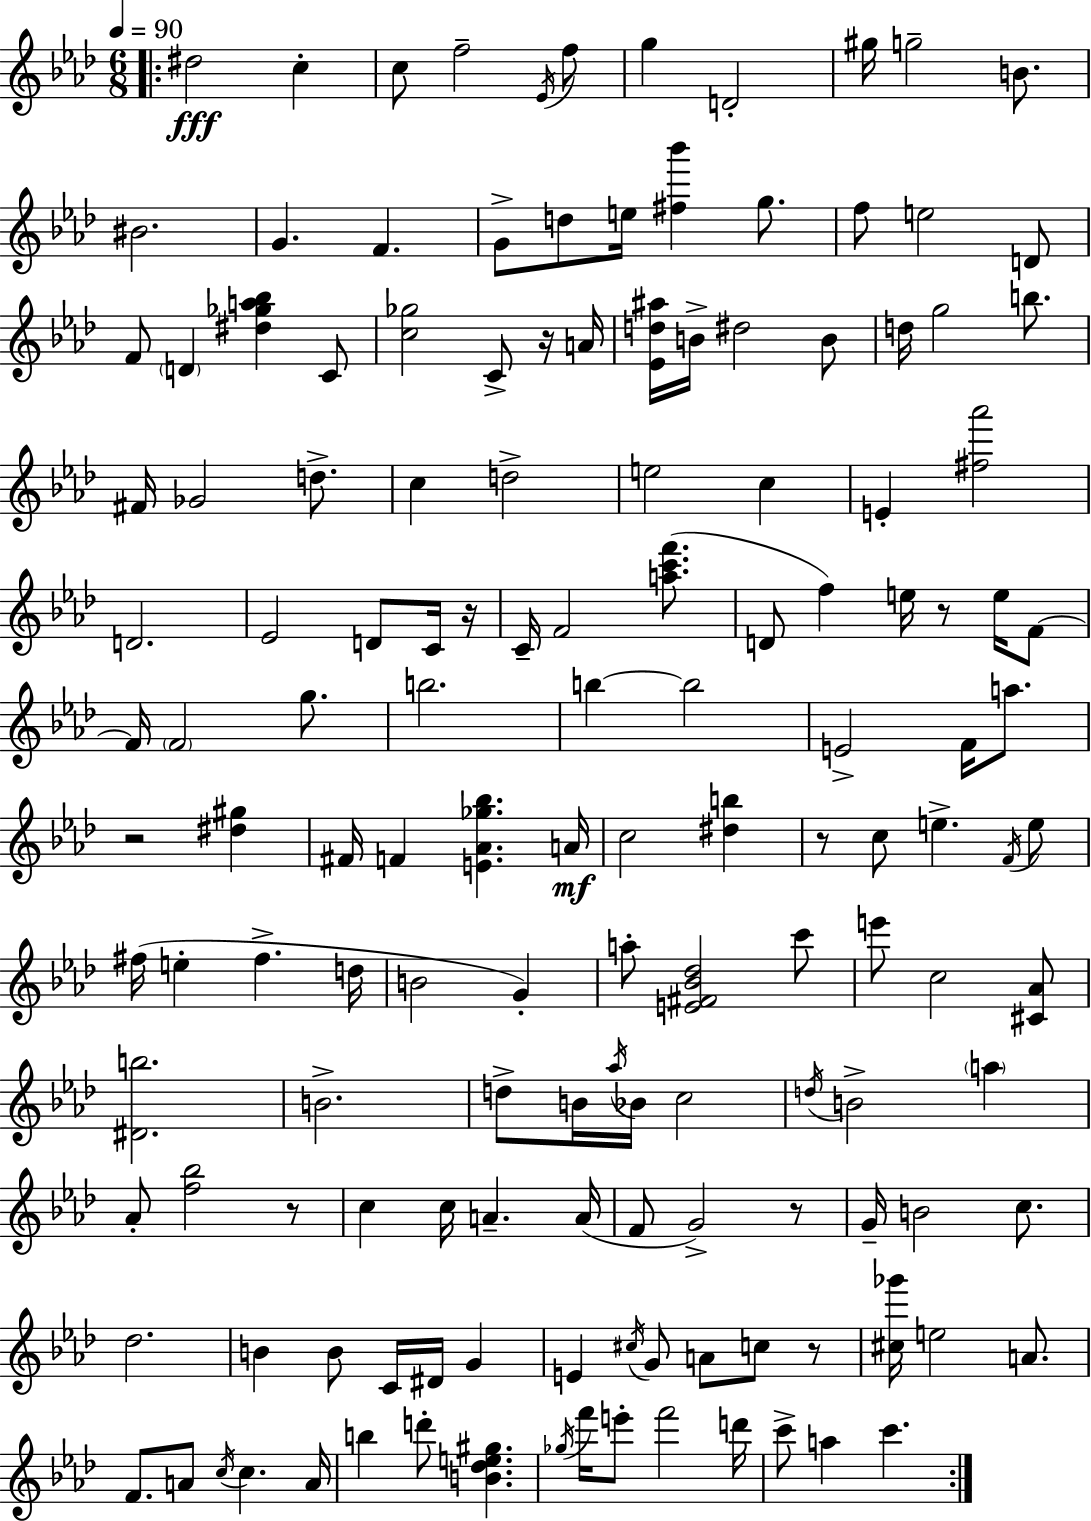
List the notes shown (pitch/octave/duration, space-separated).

D#5/h C5/q C5/e F5/h {Eb4/s} F5/e G5/q D4/h G#5/s G5/h B4/e. B#4/h. G4/q. F4/q. G4/e D5/e E5/s [F#5,Bb6]/q G5/e. F5/e E5/h D4/e F4/e D4/q [D#5,Gb5,A5,Bb5]/q C4/e [C5,Gb5]/h C4/e R/s A4/s [Eb4,D5,A#5]/s B4/s D#5/h B4/e D5/s G5/h B5/e. F#4/s Gb4/h D5/e. C5/q D5/h E5/h C5/q E4/q [F#5,Ab6]/h D4/h. Eb4/h D4/e C4/s R/s C4/s F4/h [A5,C6,F6]/e. D4/e F5/q E5/s R/e E5/s F4/e F4/s F4/h G5/e. B5/h. B5/q B5/h E4/h F4/s A5/e. R/h [D#5,G#5]/q F#4/s F4/q [E4,Ab4,Gb5,Bb5]/q. A4/s C5/h [D#5,B5]/q R/e C5/e E5/q. {F4/s} E5/e F#5/s E5/q F#5/q. D5/s B4/h G4/q A5/e [E4,F#4,Bb4,Db5]/h C6/e E6/e C5/h [C#4,Ab4]/e [D#4,B5]/h. B4/h. D5/e B4/s {Ab5/s} Bb4/s C5/h {D5/s} B4/h A5/q Ab4/e [F5,Bb5]/h R/e C5/q C5/s A4/q. A4/s F4/e G4/h R/e G4/s B4/h C5/e. Db5/h. B4/q B4/e C4/s D#4/s G4/q E4/q {C#5/s} G4/e A4/e C5/e R/e [C#5,Gb6]/s E5/h A4/e. F4/e. A4/e {C5/s} C5/q. A4/s B5/q D6/e [B4,Db5,E5,G#5]/q. {Gb5/s} F6/s E6/e F6/h D6/s C6/e A5/q C6/q.